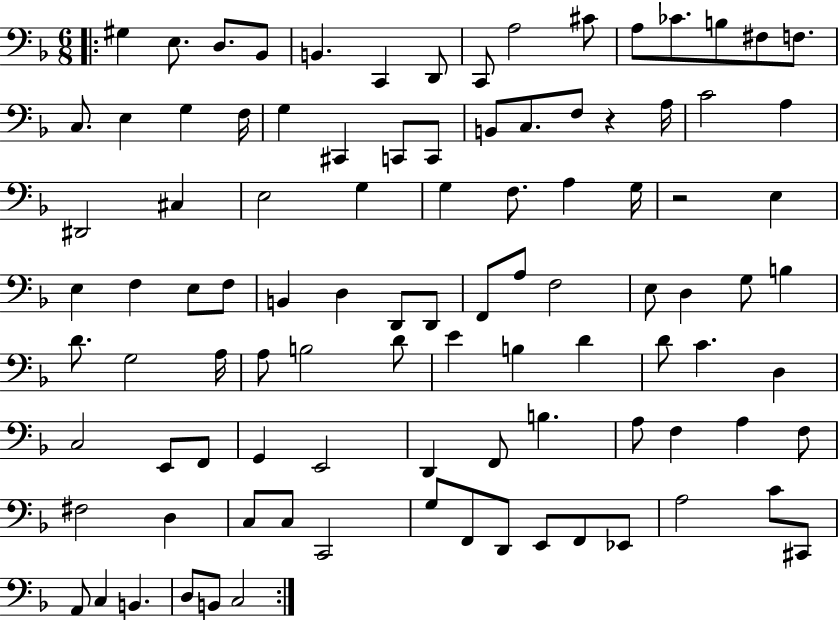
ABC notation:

X:1
T:
M:6/8
L:1/8
K:F clef=bass
|: ^G,2 E,3/2 D,3/2 B,, | =B,,3 C,,2 D,, | C,, A,4 ^C | A, _C3/2 =B, ^F, =F,3/2 |
C,3/2 E,2 G,2 F,/2 | G,2 ^C,,2 =C,, =C,, | =B,, C,3/2 F, z2 A,/2 | C4 A,2 |
^D,,4 ^C,2 | E,4 G,2 | G,2 F,3/2 A,2 G,/2 | z4 E,2 |
E,2 F,2 E, F, | =B,,2 D,2 D,, D,, | F,, A, F,4 | E, D,2 G, =B,2 |
D3/2 G,4 A,/2 | A, =B,4 D | E2 =B,2 D2 | D C3 D,2 |
C,4 E,, F,, | G,,2 E,,4 | D,,2 F,, =B,3 | A, F,2 A,2 F, |
^F,4 D,2 | C, C, C,,4 | G, F,, D,, E,, F,, _E,, | A,4 C ^C,, |
A,, C,2 =B,,3 | D, =B,, C,4 :|